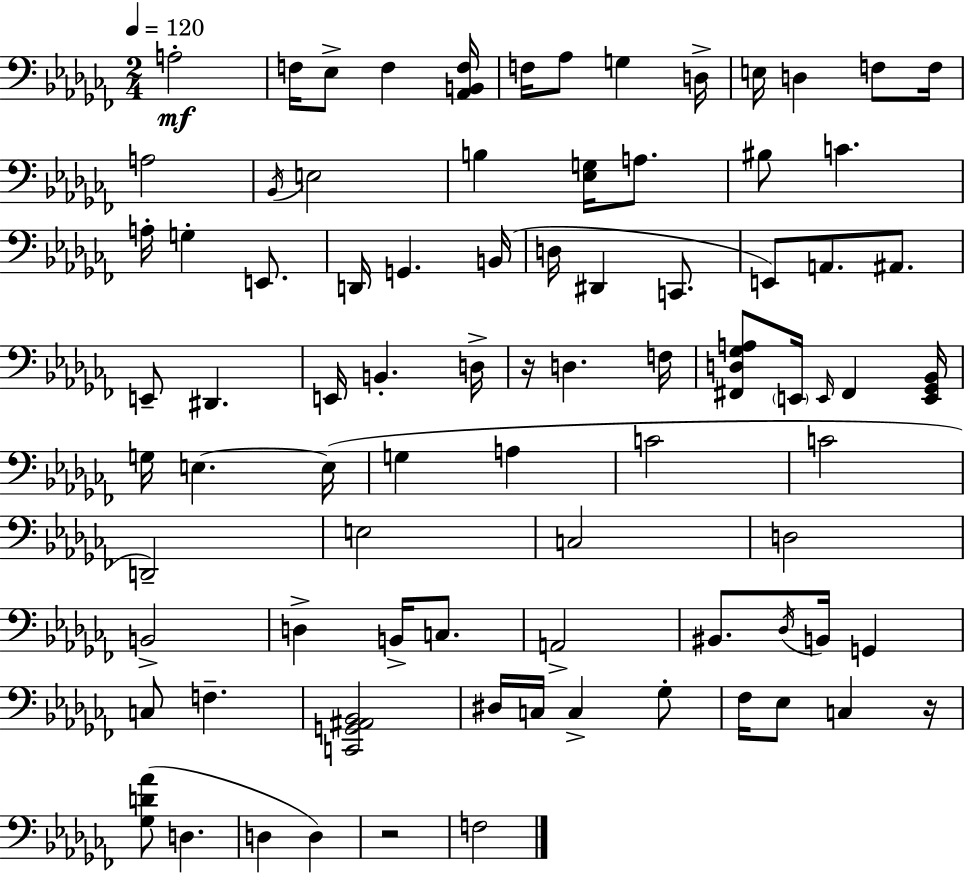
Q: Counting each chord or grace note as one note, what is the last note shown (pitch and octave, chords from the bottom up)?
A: F3